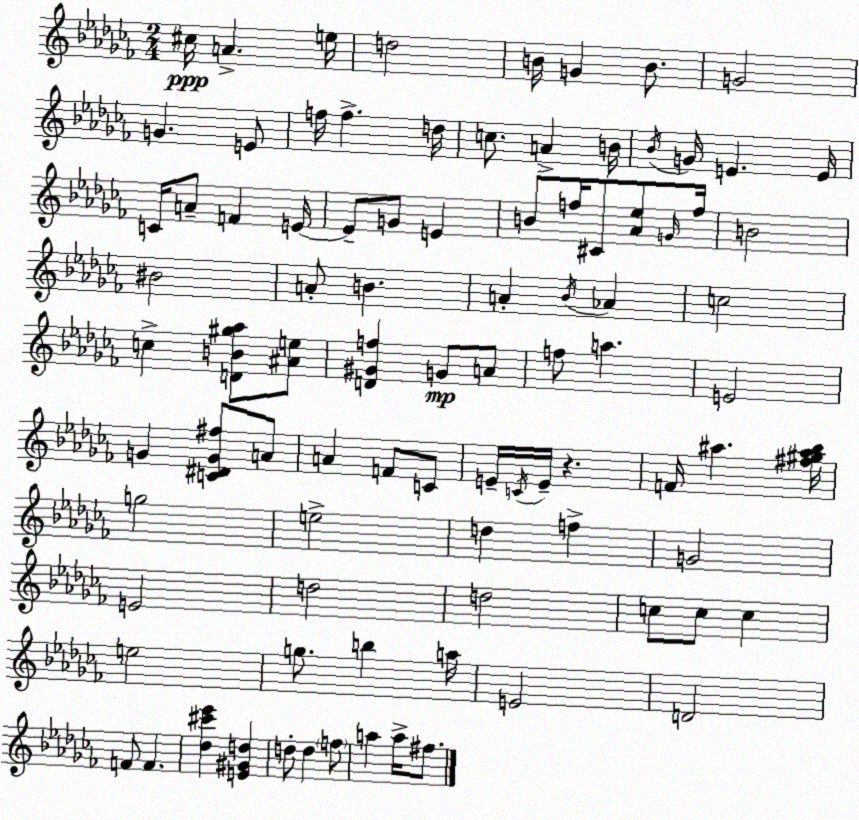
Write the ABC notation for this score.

X:1
T:
M:2/4
L:1/8
K:Abm
!ppp!^c/2 !accent!=A3 =e/2 | =d4 | =B/2 =G2 =B3/2 | =G4 |
=G3 =E | =f/2 !accent!=f3 =d/2 | =c3/2 !accent!=A2 =B/2 | {/B/2} =G/2 =E3 =E/2 |
=C/2 !tenuto!=A =F2 =E/2- | !tenuto!=E =G =E2 | =B =f/2 ^C [Ae] {=G/2} =f/2 | =B4 |
^B4 | .=A =B3 | .=A2 {/B/2} _A2 | =c4 |
!accent!=c2 [=D=B^ga] [^A=e] | [=D^G=f]2 !mp!=G =A | =f =a3 | =E4 |
=G2 [=C^D=G^f] =A | =A2 =F =C | !tenuto!=E/2 {/=C/2} !tenuto!=E/2 z3 | =F/2 ^a3 [^f^g^ab]/2 |
=g4 | !accent!=e4 | =d2 !accent!=f2 | =G4 |
=E4 | =d4 | =d4 | =c =c =c2 |
=e4 | =g3/2 =b2 =a/2 | =E4 | =D4 |
=F =F3 | [d^c'e']2 [=E^G=d]2 | .=d =d2 =f | =a2 !accent!=a/2 ^f3/2 |]